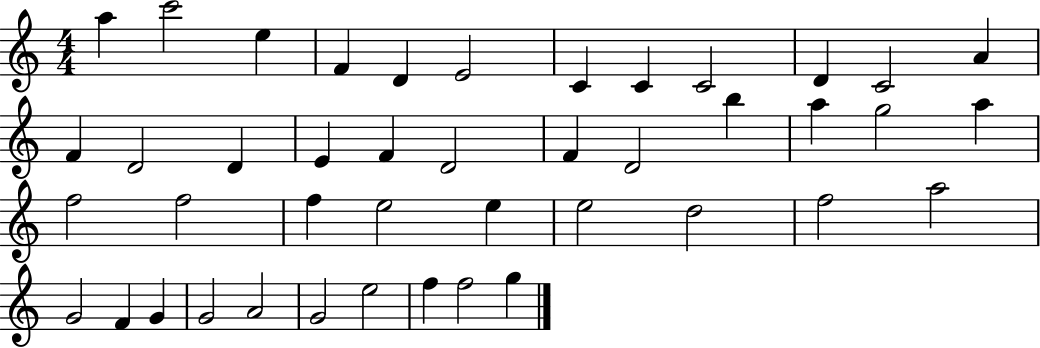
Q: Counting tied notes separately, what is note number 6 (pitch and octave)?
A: E4